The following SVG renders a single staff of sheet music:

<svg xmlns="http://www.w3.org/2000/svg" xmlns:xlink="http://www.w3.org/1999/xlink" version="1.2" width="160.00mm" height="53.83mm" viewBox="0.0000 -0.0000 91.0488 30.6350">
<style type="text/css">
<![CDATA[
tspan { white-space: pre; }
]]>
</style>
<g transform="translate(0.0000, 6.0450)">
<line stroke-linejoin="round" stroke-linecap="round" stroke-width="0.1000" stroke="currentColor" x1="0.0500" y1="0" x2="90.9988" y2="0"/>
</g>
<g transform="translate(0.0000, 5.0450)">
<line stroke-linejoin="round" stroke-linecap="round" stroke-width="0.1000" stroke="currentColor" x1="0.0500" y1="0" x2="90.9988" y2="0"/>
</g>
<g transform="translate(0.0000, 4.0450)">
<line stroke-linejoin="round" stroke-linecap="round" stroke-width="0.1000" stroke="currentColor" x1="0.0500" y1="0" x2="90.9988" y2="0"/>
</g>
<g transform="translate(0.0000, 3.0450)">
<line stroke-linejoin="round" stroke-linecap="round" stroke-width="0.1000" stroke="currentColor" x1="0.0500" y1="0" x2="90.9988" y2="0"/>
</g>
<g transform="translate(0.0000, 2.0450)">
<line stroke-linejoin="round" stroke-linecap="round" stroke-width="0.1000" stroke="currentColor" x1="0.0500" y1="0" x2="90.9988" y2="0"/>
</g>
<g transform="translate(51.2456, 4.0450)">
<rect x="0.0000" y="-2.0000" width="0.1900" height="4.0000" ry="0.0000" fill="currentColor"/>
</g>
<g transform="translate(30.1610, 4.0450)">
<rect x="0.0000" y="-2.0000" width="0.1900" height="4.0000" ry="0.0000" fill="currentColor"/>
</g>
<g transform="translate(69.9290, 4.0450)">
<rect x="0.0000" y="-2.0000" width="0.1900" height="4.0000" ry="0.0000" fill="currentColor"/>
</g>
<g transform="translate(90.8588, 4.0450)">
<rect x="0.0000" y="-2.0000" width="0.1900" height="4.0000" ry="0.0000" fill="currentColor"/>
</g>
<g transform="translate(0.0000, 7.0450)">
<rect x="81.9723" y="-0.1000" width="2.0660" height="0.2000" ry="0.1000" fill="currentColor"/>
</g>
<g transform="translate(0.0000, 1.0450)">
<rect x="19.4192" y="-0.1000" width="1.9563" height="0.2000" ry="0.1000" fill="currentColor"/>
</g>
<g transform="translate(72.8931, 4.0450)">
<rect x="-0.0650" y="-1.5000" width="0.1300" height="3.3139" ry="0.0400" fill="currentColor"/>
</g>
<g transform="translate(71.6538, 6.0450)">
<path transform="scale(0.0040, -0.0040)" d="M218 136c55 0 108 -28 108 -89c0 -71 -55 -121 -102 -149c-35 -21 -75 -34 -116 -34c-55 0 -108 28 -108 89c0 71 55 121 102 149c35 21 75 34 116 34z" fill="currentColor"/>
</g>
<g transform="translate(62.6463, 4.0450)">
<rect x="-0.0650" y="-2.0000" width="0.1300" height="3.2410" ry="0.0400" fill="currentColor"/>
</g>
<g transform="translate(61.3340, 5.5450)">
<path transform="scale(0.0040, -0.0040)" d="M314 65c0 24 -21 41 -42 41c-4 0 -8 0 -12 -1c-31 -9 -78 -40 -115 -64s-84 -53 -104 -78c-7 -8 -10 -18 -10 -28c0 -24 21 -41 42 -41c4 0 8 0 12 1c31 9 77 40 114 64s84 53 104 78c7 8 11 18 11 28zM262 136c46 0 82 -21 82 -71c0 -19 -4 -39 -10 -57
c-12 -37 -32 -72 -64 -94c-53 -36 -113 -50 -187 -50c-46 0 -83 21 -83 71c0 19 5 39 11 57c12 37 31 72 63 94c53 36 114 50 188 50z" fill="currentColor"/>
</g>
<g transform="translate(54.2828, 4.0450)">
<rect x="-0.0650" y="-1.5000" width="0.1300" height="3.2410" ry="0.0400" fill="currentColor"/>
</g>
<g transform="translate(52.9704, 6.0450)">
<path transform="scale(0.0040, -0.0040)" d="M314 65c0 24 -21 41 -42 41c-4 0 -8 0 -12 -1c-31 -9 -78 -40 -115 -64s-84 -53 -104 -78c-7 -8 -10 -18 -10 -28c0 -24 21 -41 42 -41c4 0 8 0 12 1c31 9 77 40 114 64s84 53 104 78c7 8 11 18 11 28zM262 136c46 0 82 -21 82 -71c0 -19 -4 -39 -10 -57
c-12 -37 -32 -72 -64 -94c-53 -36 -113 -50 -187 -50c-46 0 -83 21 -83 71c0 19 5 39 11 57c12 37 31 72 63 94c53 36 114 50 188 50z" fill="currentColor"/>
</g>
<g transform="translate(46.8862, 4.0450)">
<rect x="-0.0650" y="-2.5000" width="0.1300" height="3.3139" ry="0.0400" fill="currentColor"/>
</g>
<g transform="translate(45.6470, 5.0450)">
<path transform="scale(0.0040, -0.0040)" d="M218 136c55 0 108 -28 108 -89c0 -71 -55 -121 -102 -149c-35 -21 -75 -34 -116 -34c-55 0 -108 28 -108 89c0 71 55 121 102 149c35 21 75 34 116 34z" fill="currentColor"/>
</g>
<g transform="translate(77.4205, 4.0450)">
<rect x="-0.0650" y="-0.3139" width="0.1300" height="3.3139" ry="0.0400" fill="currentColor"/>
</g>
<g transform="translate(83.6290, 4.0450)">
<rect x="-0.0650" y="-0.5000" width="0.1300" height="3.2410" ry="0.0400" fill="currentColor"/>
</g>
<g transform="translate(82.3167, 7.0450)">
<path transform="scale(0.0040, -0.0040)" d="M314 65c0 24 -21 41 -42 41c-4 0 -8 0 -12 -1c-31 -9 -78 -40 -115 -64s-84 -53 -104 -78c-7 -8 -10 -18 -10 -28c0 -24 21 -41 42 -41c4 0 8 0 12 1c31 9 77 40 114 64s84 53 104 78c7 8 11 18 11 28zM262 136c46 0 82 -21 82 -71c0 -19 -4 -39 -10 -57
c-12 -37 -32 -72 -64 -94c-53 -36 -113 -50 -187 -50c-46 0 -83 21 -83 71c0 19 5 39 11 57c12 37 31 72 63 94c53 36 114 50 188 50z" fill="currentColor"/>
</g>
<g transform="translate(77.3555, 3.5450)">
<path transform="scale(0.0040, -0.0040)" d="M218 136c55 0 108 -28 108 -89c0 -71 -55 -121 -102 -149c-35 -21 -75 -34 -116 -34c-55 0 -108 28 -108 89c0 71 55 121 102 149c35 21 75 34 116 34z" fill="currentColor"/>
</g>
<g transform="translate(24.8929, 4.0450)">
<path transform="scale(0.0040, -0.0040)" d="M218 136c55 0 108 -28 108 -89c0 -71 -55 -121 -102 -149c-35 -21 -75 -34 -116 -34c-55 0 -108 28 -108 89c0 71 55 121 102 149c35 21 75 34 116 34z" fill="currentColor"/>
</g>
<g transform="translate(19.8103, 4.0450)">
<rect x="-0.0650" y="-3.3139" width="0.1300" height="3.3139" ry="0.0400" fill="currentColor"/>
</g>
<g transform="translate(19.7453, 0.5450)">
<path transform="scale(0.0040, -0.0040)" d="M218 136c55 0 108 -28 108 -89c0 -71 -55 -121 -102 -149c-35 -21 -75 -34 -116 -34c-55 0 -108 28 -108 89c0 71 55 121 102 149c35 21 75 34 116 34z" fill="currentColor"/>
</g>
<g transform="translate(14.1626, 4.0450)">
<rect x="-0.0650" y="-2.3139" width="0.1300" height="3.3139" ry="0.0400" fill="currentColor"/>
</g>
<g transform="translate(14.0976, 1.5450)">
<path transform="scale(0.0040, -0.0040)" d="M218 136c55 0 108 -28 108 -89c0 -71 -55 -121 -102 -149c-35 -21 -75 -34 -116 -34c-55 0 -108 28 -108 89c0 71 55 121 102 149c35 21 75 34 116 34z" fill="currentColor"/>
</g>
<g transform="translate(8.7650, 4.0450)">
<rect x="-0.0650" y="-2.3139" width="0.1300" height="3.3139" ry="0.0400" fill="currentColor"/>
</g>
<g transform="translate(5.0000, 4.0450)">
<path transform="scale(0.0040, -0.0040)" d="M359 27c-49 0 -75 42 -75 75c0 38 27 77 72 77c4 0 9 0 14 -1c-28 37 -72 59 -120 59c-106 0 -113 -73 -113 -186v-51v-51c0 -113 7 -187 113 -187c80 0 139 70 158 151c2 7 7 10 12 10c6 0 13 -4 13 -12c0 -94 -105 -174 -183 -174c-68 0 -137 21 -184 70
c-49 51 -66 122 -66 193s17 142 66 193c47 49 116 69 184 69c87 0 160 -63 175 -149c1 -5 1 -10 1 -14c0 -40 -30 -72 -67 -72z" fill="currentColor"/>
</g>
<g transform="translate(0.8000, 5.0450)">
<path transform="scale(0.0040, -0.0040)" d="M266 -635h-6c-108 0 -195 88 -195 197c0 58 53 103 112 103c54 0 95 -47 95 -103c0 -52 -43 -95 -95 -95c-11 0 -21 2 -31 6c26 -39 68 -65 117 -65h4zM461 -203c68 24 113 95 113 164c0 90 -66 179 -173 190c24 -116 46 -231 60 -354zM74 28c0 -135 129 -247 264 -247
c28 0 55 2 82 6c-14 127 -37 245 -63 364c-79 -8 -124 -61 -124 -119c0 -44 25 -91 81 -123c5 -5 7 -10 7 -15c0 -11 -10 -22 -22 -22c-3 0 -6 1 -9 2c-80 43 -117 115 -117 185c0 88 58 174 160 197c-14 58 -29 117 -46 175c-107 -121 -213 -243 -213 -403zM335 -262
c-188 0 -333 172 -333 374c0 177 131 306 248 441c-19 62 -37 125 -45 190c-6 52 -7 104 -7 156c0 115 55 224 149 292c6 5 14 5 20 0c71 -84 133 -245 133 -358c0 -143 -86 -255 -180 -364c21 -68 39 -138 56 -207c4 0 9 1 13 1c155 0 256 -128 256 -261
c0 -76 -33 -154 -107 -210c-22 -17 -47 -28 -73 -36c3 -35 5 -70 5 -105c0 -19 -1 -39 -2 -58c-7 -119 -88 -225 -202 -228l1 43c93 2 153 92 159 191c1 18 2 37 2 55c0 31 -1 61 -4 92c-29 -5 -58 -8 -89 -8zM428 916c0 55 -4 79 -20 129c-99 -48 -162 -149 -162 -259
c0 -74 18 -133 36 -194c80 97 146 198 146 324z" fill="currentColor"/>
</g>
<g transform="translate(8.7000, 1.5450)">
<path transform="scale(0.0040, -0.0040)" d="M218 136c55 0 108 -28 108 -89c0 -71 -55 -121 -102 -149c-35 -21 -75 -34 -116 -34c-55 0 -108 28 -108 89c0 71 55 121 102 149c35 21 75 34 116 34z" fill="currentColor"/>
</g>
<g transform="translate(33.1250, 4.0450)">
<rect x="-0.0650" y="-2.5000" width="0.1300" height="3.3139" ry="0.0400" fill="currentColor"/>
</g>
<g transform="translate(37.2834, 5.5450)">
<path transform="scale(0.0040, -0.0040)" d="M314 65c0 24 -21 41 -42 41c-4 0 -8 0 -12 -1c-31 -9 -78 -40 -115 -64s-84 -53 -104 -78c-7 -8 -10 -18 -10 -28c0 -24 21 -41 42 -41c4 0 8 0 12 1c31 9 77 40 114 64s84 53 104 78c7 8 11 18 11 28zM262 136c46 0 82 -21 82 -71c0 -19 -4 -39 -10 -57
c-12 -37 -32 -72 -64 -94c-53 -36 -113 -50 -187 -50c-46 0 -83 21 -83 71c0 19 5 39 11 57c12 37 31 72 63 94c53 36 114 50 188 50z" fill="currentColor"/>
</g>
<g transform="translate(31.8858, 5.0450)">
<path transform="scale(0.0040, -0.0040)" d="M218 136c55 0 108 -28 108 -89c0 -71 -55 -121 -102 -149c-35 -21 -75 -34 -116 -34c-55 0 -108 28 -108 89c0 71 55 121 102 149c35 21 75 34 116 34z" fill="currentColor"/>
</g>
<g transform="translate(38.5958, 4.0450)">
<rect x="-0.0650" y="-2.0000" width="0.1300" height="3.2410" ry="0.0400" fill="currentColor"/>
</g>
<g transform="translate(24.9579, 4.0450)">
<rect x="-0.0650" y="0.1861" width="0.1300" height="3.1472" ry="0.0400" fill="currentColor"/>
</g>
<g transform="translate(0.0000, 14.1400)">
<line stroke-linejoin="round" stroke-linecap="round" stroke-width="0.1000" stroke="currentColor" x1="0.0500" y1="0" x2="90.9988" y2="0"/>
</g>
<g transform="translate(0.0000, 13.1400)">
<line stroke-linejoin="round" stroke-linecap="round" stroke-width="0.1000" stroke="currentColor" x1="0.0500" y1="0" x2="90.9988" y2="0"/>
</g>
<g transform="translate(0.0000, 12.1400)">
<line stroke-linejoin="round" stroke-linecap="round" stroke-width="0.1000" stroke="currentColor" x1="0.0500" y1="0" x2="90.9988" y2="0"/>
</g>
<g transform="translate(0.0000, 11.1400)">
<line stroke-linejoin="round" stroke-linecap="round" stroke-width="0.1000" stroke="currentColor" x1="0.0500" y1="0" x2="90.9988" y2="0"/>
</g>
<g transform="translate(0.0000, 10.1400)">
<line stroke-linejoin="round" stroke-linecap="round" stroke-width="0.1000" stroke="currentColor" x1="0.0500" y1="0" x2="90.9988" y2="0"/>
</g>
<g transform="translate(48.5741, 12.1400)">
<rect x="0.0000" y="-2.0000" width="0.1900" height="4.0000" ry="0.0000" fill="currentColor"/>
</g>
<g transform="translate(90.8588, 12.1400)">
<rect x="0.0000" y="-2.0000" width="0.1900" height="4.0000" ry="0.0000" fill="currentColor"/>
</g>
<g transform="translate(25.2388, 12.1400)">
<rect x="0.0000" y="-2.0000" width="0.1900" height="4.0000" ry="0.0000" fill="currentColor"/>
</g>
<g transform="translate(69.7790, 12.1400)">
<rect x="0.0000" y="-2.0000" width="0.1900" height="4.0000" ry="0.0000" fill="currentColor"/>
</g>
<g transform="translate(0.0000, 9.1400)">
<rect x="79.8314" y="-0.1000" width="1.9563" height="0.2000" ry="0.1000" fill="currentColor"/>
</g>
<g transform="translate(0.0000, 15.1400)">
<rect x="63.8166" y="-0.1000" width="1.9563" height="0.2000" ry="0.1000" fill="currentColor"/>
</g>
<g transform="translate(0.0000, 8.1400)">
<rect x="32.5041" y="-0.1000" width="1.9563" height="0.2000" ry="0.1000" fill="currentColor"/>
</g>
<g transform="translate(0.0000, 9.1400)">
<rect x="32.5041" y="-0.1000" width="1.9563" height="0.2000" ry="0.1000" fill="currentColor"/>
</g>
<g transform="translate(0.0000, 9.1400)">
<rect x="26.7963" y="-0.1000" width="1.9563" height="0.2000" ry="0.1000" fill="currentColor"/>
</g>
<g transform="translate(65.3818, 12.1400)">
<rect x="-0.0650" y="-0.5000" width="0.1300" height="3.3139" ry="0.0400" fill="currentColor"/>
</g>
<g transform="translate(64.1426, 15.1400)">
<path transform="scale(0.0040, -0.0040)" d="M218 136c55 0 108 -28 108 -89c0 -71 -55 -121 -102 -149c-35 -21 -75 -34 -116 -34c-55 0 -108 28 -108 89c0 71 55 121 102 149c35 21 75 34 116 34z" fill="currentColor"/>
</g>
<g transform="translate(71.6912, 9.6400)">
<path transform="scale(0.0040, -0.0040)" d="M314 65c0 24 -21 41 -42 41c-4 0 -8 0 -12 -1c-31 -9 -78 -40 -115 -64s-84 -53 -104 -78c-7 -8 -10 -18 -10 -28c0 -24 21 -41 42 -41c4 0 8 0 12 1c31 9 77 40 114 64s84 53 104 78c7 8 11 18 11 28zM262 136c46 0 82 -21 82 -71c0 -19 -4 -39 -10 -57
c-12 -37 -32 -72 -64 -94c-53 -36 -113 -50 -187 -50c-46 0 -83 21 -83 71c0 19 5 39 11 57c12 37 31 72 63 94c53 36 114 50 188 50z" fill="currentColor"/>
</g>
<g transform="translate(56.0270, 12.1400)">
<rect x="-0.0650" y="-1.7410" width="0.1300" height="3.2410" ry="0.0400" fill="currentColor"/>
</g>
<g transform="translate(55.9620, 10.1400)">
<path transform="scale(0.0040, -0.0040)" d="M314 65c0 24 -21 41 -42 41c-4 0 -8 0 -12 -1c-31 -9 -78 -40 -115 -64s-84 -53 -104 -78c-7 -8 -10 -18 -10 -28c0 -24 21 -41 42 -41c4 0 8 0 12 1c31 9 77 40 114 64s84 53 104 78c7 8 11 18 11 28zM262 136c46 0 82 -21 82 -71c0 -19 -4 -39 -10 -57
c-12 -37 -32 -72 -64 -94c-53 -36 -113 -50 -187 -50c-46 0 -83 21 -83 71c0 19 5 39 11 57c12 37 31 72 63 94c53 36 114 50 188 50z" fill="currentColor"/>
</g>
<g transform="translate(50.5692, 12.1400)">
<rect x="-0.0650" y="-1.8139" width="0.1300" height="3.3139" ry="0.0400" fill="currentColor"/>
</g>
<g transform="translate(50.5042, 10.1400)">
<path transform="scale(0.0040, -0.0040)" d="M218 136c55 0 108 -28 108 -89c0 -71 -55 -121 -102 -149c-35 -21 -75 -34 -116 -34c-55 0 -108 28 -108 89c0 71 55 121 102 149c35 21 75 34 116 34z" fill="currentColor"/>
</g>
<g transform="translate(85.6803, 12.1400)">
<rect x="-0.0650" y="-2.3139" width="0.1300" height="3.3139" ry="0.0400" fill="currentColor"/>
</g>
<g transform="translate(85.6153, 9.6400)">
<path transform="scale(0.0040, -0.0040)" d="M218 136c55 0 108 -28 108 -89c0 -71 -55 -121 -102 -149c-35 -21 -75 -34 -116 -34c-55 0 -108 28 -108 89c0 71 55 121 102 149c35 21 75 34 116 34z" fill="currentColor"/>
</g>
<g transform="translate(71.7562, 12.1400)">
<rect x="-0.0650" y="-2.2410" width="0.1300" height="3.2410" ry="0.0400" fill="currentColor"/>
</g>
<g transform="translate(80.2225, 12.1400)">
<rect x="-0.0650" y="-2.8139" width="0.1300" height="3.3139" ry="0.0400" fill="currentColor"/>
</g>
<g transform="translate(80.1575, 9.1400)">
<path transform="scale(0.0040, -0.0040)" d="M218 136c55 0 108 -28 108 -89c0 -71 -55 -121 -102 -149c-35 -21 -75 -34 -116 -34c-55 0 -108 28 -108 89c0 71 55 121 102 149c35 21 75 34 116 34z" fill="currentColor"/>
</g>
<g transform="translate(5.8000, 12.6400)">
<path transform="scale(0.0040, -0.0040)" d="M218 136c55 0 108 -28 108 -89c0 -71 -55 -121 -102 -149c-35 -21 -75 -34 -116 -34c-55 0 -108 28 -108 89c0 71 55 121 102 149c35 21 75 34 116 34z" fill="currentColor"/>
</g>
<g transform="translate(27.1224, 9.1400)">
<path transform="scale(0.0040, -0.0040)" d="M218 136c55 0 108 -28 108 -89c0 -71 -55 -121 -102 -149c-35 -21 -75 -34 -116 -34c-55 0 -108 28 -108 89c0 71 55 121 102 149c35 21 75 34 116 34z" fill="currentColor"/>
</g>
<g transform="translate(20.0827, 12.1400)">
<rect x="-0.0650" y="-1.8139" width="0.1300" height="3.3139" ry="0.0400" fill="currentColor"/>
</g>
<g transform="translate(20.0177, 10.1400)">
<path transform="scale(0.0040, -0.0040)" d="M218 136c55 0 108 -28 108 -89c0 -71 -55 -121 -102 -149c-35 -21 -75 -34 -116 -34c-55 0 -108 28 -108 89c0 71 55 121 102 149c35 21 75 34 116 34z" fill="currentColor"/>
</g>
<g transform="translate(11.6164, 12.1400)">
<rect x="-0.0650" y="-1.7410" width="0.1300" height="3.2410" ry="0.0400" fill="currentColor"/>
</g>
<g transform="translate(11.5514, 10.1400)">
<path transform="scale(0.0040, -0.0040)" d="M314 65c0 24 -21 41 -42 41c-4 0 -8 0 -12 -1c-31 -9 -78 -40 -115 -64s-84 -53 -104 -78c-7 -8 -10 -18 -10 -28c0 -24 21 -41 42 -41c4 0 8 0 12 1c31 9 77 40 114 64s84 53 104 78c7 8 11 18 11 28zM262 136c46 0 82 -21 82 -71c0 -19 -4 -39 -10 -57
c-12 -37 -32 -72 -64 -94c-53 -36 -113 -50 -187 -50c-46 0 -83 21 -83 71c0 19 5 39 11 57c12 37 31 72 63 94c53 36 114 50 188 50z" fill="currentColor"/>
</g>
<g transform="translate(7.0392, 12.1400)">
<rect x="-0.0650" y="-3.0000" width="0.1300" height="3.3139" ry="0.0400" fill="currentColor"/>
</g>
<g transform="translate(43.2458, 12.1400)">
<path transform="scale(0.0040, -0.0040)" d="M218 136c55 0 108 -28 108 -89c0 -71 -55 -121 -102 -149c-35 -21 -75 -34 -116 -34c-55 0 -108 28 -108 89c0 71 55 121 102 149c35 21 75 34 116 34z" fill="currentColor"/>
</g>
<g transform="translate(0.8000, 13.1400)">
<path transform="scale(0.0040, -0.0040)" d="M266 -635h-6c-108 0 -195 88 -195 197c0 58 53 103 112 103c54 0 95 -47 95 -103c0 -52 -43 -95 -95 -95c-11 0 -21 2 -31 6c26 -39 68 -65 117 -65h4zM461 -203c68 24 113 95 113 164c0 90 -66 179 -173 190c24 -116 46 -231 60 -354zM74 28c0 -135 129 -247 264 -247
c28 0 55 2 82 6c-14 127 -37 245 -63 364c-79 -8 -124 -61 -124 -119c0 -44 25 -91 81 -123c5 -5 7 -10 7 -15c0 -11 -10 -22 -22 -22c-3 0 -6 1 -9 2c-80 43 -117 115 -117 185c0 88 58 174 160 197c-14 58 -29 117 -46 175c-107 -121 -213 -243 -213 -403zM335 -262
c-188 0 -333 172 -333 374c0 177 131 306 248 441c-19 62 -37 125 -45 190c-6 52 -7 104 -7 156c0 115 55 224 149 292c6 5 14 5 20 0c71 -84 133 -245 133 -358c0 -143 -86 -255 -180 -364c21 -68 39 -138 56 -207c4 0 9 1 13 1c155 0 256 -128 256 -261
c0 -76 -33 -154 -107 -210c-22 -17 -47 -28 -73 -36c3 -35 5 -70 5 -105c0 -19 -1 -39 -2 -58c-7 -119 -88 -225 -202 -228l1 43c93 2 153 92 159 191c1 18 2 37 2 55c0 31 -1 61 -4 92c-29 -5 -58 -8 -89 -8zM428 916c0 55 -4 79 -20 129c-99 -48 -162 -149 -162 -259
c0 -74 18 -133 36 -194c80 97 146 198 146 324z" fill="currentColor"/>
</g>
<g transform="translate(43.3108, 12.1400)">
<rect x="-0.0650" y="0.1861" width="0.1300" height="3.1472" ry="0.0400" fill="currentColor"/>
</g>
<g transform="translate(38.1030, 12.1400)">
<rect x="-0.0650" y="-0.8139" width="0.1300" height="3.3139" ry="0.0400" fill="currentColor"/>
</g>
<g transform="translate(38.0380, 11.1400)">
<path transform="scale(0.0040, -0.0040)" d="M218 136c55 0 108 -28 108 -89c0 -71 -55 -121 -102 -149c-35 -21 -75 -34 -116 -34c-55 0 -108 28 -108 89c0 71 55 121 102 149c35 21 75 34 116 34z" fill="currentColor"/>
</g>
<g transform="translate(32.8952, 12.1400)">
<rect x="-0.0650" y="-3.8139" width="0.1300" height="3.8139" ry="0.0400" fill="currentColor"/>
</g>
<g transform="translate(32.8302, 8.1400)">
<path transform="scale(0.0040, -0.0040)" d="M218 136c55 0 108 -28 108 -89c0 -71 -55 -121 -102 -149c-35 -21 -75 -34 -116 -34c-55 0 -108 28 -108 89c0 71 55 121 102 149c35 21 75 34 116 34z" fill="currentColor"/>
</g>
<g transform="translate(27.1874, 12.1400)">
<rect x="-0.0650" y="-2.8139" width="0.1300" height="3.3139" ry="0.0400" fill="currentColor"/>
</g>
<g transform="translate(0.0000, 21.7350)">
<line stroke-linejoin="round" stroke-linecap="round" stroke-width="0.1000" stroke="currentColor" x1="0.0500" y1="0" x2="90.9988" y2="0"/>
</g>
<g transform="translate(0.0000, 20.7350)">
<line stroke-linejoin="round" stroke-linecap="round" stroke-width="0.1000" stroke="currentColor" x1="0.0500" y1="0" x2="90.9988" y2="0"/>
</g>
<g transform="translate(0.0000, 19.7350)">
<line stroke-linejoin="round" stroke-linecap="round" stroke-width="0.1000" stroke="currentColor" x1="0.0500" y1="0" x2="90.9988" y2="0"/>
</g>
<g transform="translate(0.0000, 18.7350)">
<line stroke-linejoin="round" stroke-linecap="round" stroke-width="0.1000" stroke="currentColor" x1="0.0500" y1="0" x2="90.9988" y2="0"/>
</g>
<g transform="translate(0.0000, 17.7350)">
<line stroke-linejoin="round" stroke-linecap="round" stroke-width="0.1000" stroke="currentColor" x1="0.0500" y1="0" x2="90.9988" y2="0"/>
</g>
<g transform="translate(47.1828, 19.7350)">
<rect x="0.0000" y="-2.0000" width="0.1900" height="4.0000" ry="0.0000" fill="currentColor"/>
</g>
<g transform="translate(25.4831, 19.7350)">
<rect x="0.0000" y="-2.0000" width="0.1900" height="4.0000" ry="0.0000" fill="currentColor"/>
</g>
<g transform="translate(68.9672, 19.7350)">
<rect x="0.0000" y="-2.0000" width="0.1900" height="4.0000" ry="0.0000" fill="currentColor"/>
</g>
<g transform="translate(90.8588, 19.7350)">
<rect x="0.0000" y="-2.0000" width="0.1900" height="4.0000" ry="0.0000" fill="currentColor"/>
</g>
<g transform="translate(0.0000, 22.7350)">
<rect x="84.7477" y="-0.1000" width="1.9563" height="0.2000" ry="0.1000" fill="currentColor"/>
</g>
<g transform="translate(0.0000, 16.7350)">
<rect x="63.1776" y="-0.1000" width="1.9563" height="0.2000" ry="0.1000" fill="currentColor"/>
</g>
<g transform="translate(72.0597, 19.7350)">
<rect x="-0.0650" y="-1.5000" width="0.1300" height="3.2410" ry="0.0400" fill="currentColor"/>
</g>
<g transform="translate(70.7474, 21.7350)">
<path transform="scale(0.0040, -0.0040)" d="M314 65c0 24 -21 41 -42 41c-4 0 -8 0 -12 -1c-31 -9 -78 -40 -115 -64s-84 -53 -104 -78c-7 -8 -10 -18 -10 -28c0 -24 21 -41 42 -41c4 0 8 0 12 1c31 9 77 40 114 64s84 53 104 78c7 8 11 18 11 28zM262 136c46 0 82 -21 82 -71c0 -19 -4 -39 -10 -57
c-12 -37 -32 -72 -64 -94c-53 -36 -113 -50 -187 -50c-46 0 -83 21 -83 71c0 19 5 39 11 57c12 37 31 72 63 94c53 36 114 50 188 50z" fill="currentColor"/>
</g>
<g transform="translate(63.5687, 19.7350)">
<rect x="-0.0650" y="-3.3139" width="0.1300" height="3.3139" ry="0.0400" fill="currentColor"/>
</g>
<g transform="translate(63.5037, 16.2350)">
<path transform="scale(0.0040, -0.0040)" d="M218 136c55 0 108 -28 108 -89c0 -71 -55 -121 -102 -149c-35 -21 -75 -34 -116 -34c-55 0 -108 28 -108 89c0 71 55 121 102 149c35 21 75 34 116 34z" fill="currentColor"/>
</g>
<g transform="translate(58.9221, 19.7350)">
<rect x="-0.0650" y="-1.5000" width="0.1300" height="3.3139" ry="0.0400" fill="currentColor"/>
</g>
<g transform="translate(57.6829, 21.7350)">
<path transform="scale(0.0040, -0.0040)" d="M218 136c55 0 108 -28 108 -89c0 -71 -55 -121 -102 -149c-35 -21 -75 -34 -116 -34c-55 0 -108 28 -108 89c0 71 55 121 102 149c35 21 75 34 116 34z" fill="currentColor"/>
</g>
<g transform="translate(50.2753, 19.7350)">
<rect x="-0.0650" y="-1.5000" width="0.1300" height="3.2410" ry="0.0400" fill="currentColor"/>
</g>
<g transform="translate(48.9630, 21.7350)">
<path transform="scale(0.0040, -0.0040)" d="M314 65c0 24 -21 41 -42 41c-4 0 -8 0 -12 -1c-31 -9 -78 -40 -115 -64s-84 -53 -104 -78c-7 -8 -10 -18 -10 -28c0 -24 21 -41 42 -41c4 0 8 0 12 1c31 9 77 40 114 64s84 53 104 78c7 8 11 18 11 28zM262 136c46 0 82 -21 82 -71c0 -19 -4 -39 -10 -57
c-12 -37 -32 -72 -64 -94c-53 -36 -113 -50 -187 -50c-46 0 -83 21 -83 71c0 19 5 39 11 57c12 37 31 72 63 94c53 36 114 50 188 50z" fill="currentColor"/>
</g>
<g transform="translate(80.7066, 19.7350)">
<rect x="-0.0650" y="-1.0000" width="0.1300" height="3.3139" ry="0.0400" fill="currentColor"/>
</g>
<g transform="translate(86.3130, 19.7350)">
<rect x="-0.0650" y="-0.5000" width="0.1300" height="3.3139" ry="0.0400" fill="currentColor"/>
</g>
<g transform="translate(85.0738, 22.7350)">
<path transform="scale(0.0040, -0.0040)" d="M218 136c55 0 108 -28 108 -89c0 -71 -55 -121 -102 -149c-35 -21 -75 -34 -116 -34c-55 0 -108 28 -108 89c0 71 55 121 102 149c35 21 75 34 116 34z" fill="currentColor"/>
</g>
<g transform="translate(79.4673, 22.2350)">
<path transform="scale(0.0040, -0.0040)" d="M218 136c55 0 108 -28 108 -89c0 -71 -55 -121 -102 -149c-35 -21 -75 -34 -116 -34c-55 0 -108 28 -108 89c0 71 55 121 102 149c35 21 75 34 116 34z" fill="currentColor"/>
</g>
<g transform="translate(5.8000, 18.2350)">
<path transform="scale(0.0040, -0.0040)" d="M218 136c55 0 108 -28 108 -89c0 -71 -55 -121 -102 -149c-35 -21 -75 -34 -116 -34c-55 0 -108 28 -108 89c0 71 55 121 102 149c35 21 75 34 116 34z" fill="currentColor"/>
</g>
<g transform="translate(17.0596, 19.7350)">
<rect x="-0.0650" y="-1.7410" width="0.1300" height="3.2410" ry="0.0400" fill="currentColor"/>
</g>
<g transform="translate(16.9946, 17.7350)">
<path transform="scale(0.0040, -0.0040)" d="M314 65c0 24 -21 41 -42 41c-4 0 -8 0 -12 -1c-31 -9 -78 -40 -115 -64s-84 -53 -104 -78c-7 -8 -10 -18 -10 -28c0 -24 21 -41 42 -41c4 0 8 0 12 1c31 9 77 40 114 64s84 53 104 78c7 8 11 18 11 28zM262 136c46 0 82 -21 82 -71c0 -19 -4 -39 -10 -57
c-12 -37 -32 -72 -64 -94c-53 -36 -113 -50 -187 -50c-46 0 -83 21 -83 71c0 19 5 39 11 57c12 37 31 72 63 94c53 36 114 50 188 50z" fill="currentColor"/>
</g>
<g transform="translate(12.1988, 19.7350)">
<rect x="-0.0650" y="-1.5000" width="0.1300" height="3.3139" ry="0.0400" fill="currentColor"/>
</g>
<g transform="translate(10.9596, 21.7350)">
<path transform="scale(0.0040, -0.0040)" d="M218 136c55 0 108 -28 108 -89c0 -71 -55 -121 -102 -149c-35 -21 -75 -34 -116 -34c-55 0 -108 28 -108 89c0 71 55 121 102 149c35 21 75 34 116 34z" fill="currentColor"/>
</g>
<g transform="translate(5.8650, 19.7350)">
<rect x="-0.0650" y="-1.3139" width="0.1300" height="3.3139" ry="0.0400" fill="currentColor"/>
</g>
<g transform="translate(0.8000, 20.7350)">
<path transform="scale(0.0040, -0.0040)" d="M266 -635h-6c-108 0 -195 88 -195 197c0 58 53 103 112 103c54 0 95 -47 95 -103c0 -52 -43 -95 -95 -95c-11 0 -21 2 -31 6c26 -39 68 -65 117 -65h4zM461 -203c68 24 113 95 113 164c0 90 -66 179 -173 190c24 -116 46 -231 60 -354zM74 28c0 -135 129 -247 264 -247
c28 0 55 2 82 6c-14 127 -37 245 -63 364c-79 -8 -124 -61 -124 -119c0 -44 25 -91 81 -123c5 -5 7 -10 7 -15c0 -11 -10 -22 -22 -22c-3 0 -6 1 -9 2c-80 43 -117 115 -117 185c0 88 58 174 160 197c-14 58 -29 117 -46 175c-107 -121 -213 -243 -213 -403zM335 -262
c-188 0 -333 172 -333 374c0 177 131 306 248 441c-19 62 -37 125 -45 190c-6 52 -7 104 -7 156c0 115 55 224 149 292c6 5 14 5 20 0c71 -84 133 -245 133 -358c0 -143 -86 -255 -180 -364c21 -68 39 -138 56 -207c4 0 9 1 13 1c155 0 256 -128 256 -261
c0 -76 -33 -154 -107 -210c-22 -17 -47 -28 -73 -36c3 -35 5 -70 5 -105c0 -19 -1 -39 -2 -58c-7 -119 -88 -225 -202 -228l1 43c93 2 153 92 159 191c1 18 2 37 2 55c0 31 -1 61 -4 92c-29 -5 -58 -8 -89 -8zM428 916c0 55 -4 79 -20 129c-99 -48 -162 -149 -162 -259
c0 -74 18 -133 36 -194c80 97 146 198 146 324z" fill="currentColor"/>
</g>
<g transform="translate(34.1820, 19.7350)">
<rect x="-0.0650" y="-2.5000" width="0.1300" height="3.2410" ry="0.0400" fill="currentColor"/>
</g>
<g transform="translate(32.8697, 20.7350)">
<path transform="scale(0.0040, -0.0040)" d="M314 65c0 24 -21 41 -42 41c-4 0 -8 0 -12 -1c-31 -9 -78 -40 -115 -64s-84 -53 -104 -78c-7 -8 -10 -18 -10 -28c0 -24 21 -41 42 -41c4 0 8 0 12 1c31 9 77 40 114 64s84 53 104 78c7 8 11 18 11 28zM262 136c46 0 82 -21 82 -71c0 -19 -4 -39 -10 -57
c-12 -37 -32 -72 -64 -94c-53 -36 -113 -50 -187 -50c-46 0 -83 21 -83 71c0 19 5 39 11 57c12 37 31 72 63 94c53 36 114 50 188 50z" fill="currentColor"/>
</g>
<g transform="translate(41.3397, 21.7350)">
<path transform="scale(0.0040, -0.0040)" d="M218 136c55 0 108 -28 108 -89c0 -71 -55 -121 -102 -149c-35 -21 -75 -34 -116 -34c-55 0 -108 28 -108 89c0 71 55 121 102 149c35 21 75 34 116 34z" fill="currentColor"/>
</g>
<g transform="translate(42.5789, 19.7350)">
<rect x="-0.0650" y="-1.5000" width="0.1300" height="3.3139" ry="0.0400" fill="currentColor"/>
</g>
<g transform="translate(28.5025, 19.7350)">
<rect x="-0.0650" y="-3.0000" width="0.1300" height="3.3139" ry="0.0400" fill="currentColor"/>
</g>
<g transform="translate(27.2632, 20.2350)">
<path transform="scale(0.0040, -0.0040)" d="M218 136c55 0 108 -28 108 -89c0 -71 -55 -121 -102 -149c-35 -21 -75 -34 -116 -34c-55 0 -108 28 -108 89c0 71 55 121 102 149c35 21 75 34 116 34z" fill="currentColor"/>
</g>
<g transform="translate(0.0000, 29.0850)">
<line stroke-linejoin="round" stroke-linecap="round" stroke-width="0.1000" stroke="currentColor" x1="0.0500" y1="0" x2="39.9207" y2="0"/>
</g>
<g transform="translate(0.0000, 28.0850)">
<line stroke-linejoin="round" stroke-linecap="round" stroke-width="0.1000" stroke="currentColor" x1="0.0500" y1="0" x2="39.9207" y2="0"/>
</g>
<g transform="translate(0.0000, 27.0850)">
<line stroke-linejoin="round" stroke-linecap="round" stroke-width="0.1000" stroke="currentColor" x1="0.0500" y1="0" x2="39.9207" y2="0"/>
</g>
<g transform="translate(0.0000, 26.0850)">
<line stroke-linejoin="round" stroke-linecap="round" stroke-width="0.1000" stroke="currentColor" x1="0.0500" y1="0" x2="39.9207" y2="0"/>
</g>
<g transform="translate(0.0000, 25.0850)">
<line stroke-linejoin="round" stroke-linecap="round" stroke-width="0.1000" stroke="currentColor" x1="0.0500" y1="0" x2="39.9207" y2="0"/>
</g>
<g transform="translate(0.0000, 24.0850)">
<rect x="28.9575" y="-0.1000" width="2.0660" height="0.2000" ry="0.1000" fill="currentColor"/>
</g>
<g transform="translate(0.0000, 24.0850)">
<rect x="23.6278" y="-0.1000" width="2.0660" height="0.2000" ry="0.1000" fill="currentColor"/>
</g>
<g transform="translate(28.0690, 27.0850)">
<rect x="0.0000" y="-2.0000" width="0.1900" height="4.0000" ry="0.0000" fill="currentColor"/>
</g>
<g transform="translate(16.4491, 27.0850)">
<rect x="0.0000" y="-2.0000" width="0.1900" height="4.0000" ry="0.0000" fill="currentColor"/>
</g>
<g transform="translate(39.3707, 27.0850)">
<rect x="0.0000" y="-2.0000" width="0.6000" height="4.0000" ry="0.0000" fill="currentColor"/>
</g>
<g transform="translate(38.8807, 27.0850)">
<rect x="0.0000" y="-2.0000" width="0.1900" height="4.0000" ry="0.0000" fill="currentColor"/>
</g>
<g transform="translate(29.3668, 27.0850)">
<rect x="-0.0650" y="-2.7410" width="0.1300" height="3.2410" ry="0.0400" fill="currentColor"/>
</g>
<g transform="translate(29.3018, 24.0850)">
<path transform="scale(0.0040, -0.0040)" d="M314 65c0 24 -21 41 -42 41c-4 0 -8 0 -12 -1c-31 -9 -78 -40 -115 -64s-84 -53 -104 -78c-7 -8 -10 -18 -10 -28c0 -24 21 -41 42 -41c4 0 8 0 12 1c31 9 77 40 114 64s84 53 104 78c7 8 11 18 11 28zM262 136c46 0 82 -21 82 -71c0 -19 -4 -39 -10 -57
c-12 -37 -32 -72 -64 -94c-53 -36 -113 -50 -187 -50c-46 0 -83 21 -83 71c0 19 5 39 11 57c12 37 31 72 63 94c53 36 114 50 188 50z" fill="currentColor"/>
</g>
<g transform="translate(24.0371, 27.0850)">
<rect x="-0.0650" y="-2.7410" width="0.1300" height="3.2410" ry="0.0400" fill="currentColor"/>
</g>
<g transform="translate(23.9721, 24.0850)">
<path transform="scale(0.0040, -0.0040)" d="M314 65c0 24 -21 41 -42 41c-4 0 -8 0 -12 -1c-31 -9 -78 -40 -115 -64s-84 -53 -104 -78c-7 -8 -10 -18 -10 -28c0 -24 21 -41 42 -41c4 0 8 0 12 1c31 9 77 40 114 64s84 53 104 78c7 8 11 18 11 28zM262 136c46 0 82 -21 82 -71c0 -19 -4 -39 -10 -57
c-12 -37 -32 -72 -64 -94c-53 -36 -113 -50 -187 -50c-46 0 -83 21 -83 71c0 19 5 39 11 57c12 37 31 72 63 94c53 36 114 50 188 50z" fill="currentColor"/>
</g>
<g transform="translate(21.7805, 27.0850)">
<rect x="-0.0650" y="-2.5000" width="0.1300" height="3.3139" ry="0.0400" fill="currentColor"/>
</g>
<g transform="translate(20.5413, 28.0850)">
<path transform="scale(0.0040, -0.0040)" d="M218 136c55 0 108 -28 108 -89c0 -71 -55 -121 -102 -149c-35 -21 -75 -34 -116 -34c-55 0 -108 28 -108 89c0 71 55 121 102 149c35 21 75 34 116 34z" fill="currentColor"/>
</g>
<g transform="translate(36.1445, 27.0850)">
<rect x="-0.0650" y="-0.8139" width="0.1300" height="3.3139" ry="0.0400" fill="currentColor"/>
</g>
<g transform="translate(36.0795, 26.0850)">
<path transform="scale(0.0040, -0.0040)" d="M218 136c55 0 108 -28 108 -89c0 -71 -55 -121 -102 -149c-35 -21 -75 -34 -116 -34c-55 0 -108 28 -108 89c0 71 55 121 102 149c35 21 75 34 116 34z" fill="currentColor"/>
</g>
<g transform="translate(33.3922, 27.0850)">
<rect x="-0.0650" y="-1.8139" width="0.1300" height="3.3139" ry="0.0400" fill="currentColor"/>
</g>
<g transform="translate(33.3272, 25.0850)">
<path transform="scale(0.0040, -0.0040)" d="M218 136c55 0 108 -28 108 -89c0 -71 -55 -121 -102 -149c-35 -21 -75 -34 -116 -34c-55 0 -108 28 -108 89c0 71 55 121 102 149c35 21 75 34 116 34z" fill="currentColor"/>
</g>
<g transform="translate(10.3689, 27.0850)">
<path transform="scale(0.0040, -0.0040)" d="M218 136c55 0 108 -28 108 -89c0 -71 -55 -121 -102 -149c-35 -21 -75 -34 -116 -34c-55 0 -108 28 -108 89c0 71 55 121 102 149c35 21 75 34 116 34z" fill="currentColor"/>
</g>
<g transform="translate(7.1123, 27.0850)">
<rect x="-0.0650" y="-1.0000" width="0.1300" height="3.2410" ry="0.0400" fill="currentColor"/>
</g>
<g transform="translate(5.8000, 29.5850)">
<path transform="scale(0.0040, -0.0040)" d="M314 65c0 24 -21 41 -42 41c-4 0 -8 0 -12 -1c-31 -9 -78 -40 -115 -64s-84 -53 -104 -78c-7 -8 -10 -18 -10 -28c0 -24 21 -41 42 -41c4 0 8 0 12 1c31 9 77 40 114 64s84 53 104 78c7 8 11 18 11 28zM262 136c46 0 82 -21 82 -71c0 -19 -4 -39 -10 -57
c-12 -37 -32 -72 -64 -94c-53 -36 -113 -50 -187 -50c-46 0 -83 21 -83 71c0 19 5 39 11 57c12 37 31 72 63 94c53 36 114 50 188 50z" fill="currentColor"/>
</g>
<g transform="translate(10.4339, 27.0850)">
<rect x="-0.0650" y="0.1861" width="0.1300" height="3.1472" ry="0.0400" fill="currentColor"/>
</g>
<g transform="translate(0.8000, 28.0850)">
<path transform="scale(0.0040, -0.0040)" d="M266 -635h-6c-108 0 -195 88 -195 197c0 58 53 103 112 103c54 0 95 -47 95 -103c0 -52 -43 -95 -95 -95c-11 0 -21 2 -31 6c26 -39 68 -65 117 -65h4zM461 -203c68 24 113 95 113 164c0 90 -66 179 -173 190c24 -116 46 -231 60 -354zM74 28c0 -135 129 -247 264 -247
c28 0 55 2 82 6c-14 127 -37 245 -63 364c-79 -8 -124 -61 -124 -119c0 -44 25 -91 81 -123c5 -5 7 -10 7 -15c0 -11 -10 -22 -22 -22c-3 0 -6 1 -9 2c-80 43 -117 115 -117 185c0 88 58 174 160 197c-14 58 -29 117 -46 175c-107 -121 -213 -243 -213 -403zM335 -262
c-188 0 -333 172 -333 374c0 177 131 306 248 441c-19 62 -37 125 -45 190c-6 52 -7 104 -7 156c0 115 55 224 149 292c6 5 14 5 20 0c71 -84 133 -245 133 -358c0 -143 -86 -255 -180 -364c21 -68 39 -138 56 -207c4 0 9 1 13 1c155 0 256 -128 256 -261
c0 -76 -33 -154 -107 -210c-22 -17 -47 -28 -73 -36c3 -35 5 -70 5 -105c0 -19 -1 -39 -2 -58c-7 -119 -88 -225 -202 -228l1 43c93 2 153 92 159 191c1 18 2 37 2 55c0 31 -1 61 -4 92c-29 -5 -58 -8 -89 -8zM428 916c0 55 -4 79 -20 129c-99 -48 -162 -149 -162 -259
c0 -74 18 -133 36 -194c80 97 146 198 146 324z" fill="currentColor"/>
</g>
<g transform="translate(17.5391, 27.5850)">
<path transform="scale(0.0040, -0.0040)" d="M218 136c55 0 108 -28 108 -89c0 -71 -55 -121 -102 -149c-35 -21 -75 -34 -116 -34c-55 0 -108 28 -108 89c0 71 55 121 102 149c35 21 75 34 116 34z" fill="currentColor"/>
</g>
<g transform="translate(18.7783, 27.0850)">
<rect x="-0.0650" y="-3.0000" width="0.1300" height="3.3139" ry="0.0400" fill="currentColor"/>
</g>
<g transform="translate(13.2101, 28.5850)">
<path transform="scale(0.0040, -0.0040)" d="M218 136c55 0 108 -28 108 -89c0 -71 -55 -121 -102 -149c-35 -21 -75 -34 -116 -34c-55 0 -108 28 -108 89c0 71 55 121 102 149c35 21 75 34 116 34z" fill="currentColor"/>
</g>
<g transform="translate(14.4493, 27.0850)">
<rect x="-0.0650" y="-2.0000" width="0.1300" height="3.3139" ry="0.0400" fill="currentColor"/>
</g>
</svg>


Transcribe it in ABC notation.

X:1
T:
M:C
L:1/8
K:C
g2 g2 b2 B2 | G2 F4 G2 | E4 F4 | E2 c2 C4 |
A2 f4 f2 | a2 c'2 d2 B2 | f2 f4 C2 | g4 a2 g2 |
e2 E2 f4 | A2 G4 E2 | E4 E2 b2 | E4 D2 C2 |
D4 B2 F2 | A2 G2 a4 | a4 f2 d2 |]